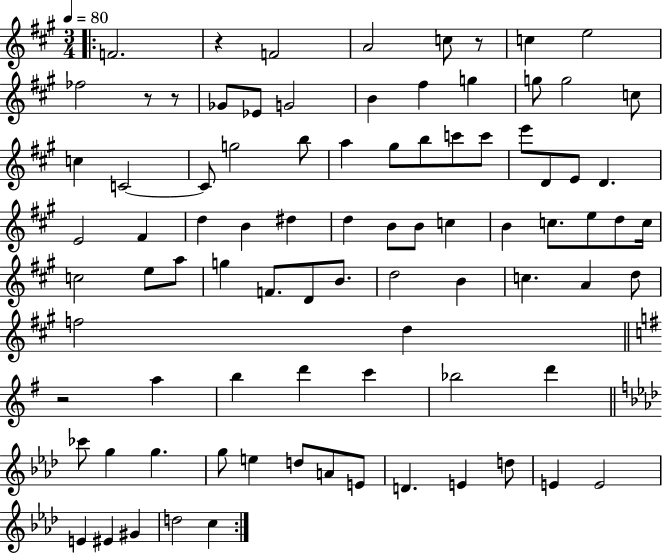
F4/h. R/q F4/h A4/h C5/e R/e C5/q E5/h Fb5/h R/e R/e Gb4/e Eb4/e G4/h B4/q F#5/q G5/q G5/e G5/h C5/e C5/q C4/h C4/e G5/h B5/e A5/q G#5/e B5/e C6/e C6/e E6/e D4/e E4/e D4/q. E4/h F#4/q D5/q B4/q D#5/q D5/q B4/e B4/e C5/q B4/q C5/e. E5/e D5/e C5/s C5/h E5/e A5/e G5/q F4/e. D4/e B4/e. D5/h B4/q C5/q. A4/q D5/e F5/h D5/q R/h A5/q B5/q D6/q C6/q Bb5/h D6/q Cb6/e G5/q G5/q. G5/e E5/q D5/e A4/e E4/e D4/q. E4/q D5/e E4/q E4/h E4/q E#4/q G#4/q D5/h C5/q